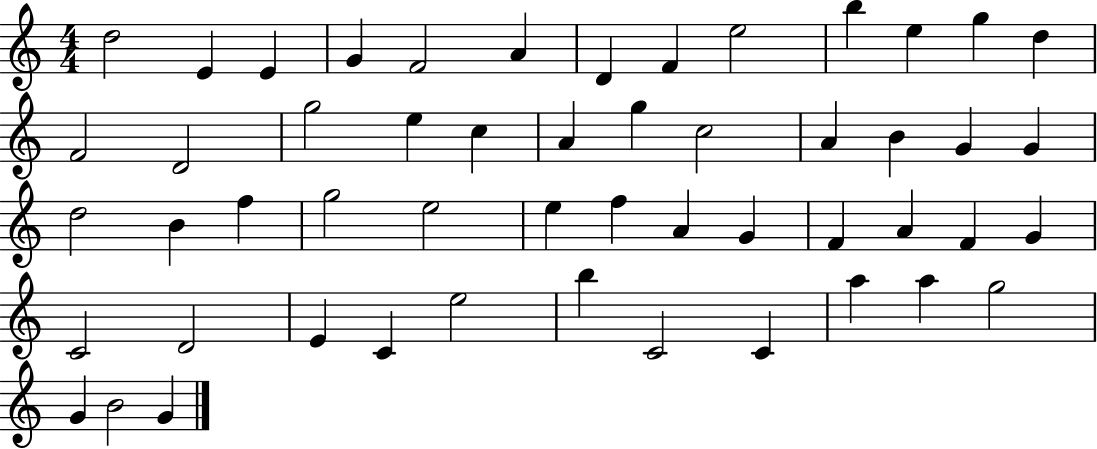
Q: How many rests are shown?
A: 0